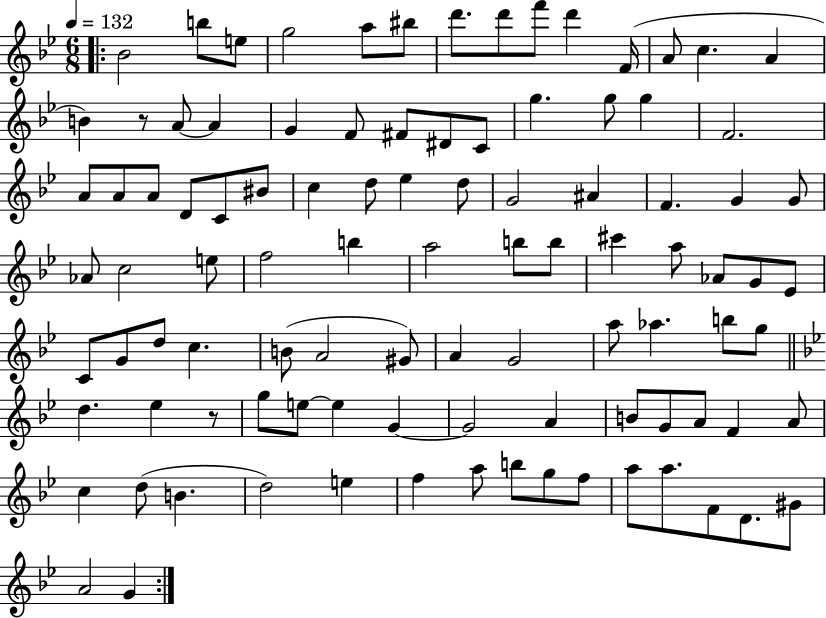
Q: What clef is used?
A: treble